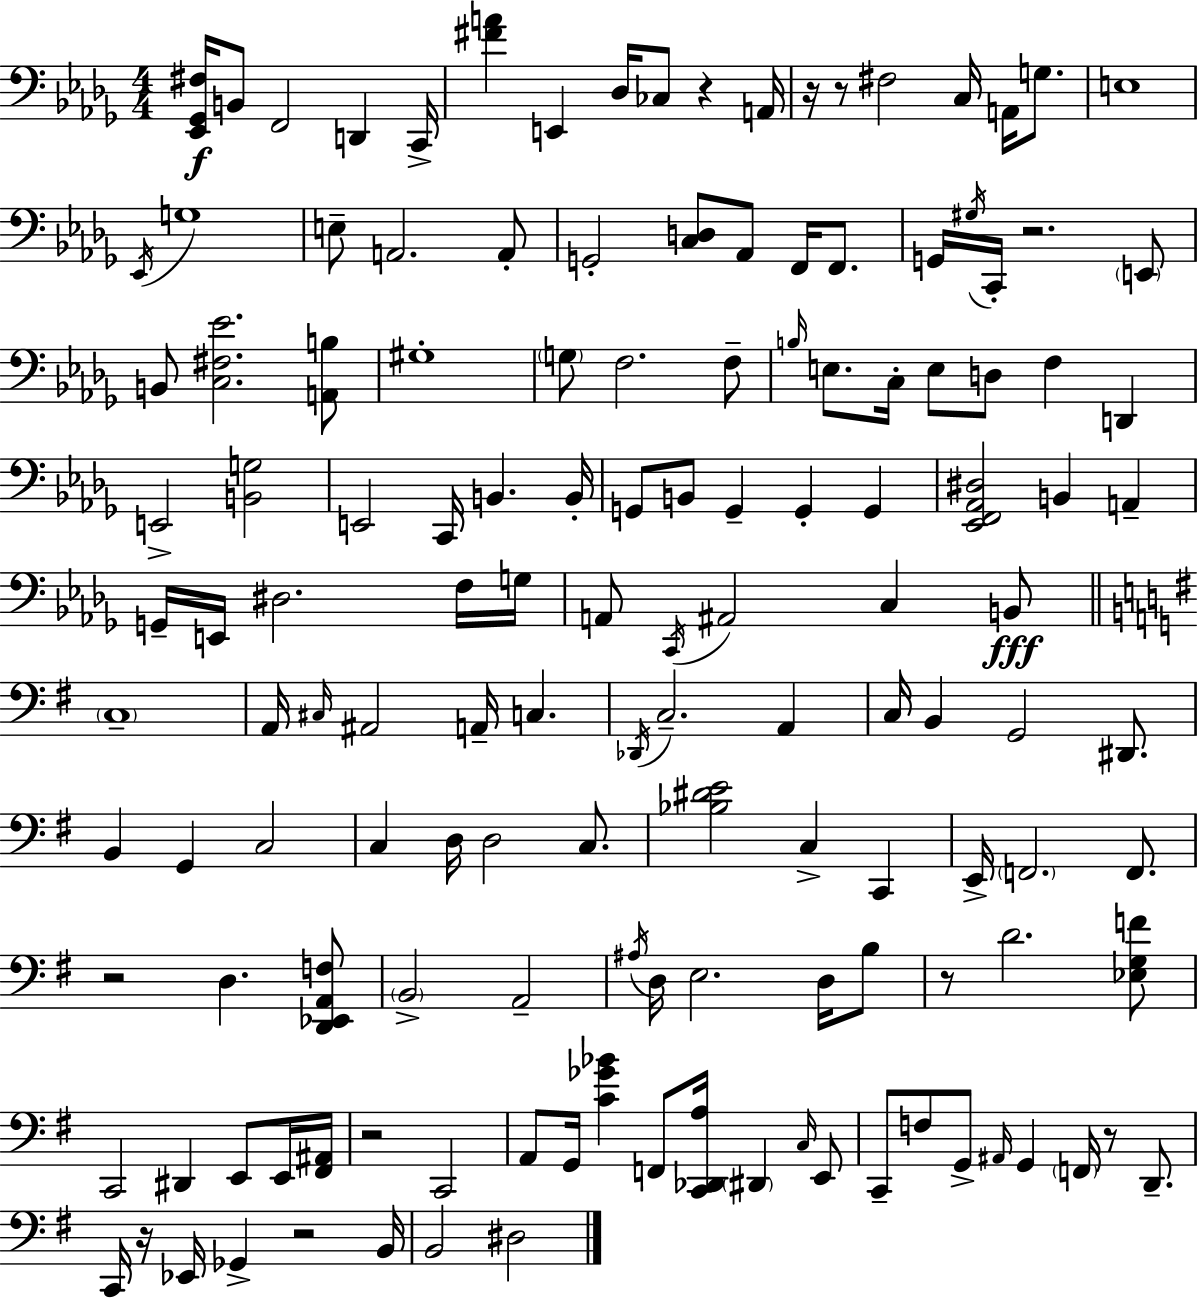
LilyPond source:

{
  \clef bass
  \numericTimeSignature
  \time 4/4
  \key bes \minor
  <ees, ges, fis>16\f b,8 f,2 d,4 c,16-> | <fis' a'>4 e,4 des16 ces8 r4 a,16 | r16 r8 fis2 c16 a,16 g8. | e1 | \break \acciaccatura { ees,16 } g1 | e8-- a,2. a,8-. | g,2-. <c d>8 aes,8 f,16 f,8. | g,16 \acciaccatura { gis16 } c,16-. r2. \parenthesize e,8 | \break b,8 <c fis ees'>2. <a, b>8 | gis1-. | \parenthesize g8 f2. f8-- | \grace { b16 } e8. c16-. e8 d8 f4 d,4 | \break e,2-> <b, g>2 | e,2 c,16 b,4. b,16-. | g,8 b,8 g,4-- g,4-. g,4 | <ees, f, aes, dis>2 b,4 a,4-- | \break g,16-- e,16 dis2. f16 g16 | a,8 \acciaccatura { c,16 } ais,2 c4 b,8\fff | \bar "||" \break \key e \minor \parenthesize c1-- | a,16 \grace { cis16 } ais,2 a,16-- c4. | \acciaccatura { des,16 } c2.-- a,4 | c16 b,4 g,2 dis,8. | \break b,4 g,4 c2 | c4 d16 d2 c8. | <bes dis' e'>2 c4-> c,4 | e,16-> \parenthesize f,2. f,8. | \break r2 d4. <d, ees, a, f>8 | \parenthesize b,2-> a,2-- | \acciaccatura { ais16 } d16 e2. d16 b8 | r8 d'2. <ees g f'>8 | \break c,2 dis,4 e,8 e,16 <fis, ais,>16 | r2 c,2 | a,8 g,16 <c' ges' bes'>4 f,8 <c, des, a>16 \parenthesize dis,4 \grace { c16 } e,8 | c,8-- f8 g,8-> \grace { ais,16 } g,4 \parenthesize f,16 r8 d,8.-- | \break c,16 r16 ees,16 ges,4-> r2 b,16 | b,2 dis2 | \bar "|."
}